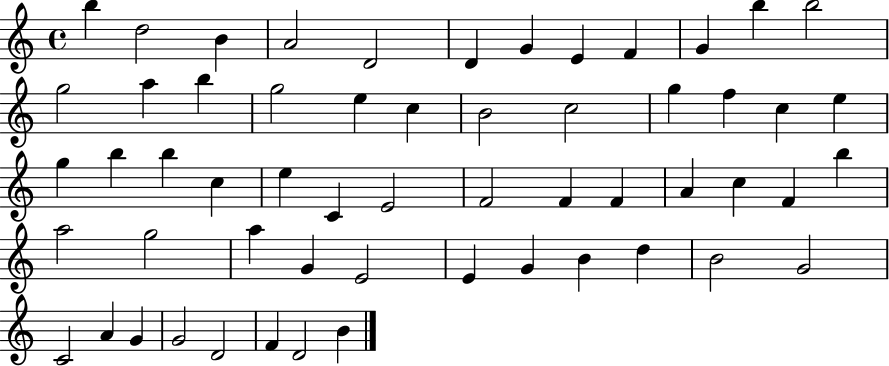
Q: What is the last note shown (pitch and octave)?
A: B4